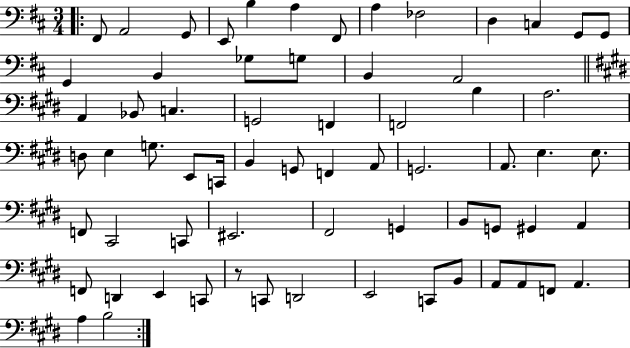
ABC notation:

X:1
T:
M:3/4
L:1/8
K:D clef=bass
|: F,, A,,4 G,, | E,, B,2 A,2 F,, | A,2 _F,4 | D,2 =C,2 G,, G,, |
G,,2 B,,2 _G, =G, | B,,2 A,,4 ||
K:E clef=bass
A,,2 _B,, =C,3 | =G,,4 =F,,2 | =F,,4 B,2 | A,6 |
=D, E,2 =G,3/2 E,, =C,,/2 | B,,2 =G,, =F,,2 A,, | =G,,6 | A,,3/2 E,3 E,3/2 |
=F,, C,,4 =C,, | ^E,,6 | F,,4 =G,,2 | B,, =G,, ^G,,2 A,,2 |
=F,, =D,,2 E,,2 =C,, | z =C,, =D,,4 | E,,4 =C,, B,, | A,, A,, =F,, A,,3 |
A,2 B,4 :|